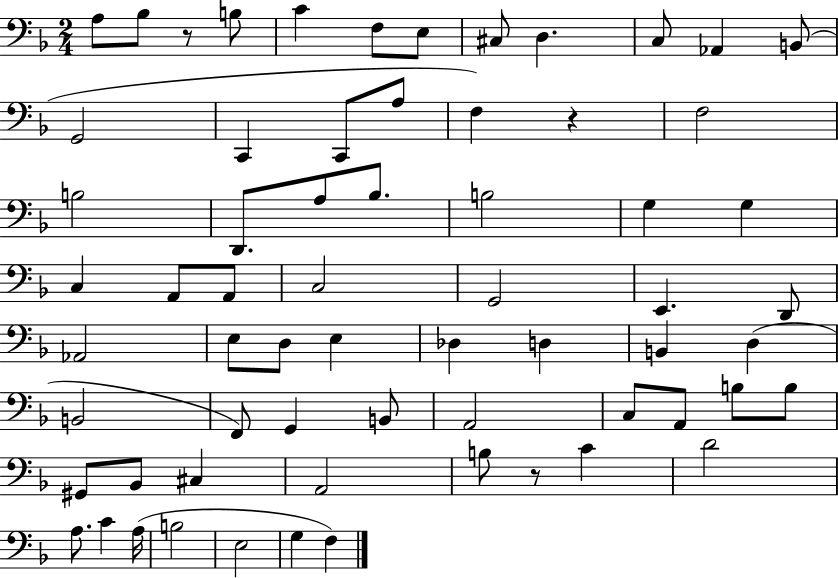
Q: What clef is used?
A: bass